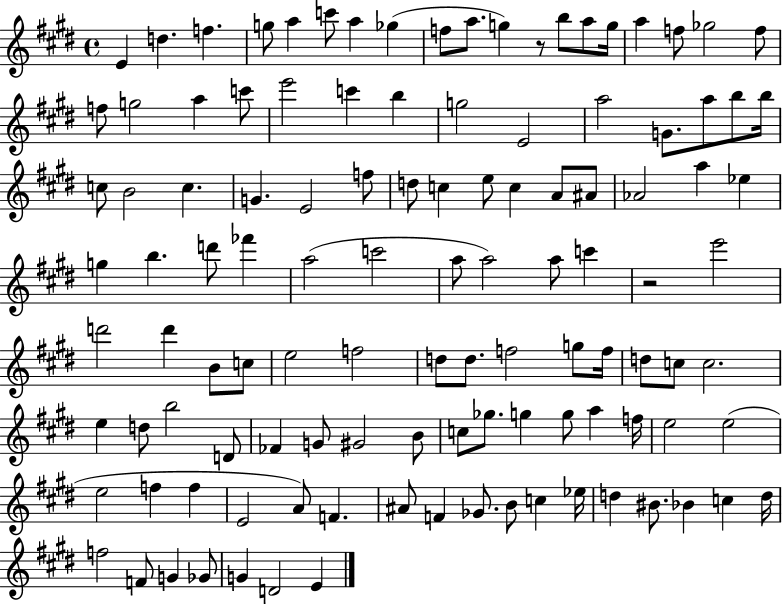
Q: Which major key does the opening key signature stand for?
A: E major